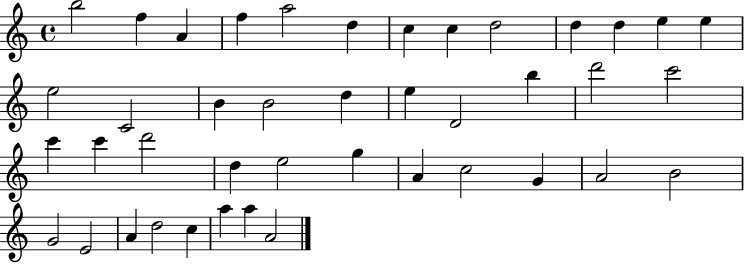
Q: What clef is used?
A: treble